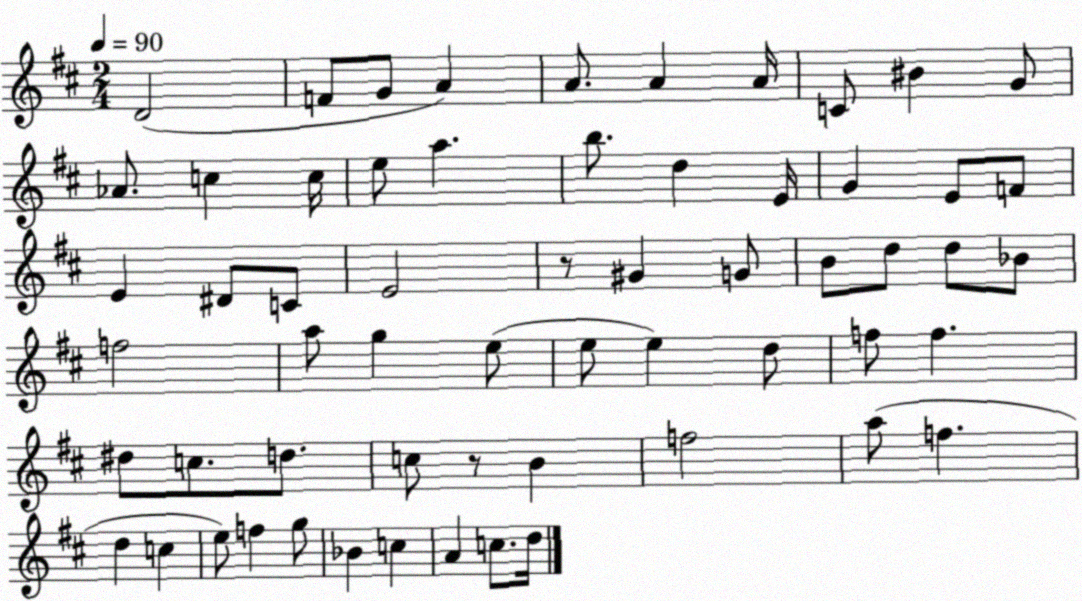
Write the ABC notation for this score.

X:1
T:
M:2/4
L:1/8
Q:1/4=90
K:D
(D4 | =F G A2) | A3/2 A2 A/2 | =C ^B2 G |
_A3/2 =c2 =c/2 | e a3 | b3/2 d2 E/2 | G2 E =F |
E2 ^D =C | E4 | z ^G2 =G | B d d _B |
=f4 | a g2 (e | e e2) d | =f =f3 |
^d =c3/2 =d3/2 | =c z B2 | =f4 | (a =f3 |
d2 =c2 | e) =f2 g | _B2 =c2 | A2 =c3/2 d/2 |]